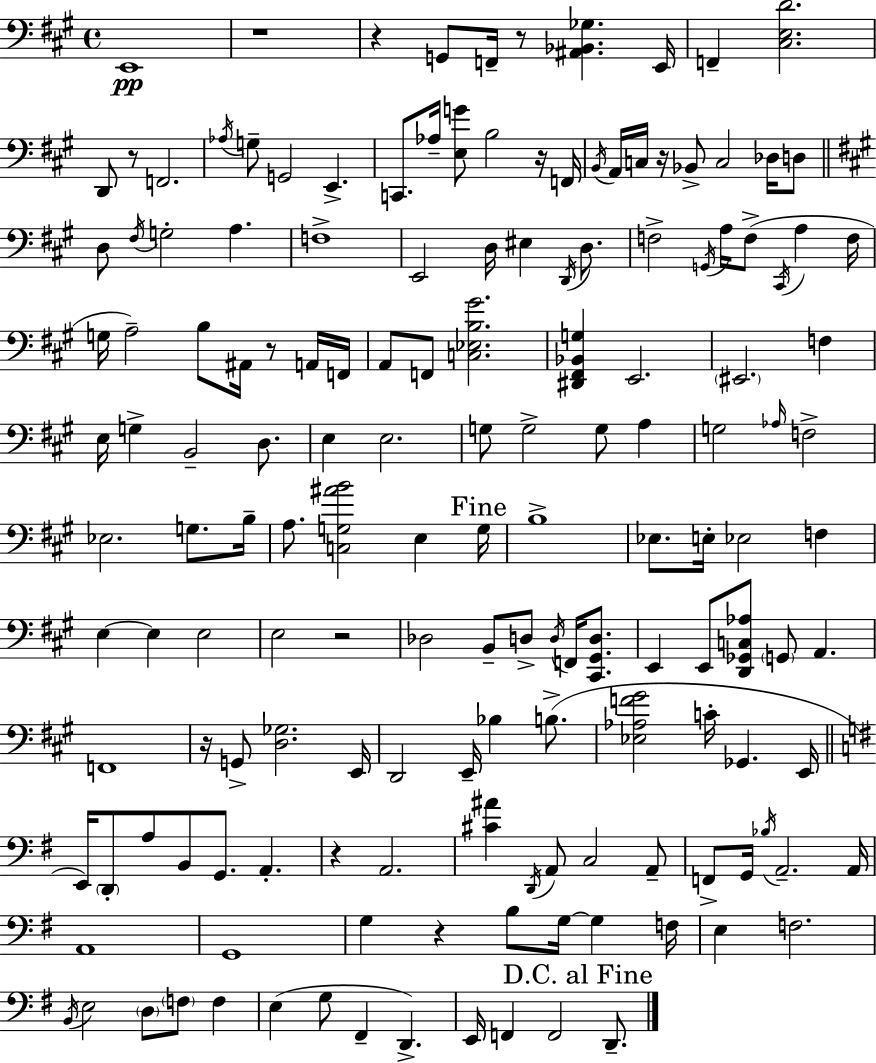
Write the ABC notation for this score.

X:1
T:
M:C
L:1/8
K:A clef=bass
!pp!E,,8 | z8 | z2 =G,, !tenuto!=F,,/2 z [^A,,_B,,_G,]3 E,,/2 | !tenuto!=F,,2 [C,E,D]6 |
D,, z =F,,6 | {/_A,/2} !tenuto!=G, =G,,4 !accent!E,,3 | =C,,3/2 !tenuto!_A,/2 [E,=G] B,4 z/2 =F,,/2 | {/B,,/2} A,,/2 =C,/2 z/2 !accent!_B,, =C,4 _D,/2 =D, ||
K:A clef=bass
D, {/F,/2} .=G,4 A,3 | !accent!=F,8 | E,,4 D,/2 ^E,2 {/D,,/2} D,3/2 | !accent!=F,4 {/=G,,/2} A,/2 (!accent!=F, {/C,,/2} A,2 =F,/2 |
=G,/2 !tenuto!A,4) B, ^A,,/2 z =A,,/2 =F,,/2 | A,, =F,, [=C,_E,B,G]6 | [^D,,F,,_B,,=G,]2 E,,6 | ^E,,6 =F,2 |
E,/2 !accent!=G,2 !tenuto!B,,4 D,3/2 | E,2 E,6 | =G, !accent!=G,4 =G, A,2 | =G,4 {_A,/2} !accent!=F,4 |
_E,6 =G,3/2 !tenuto!B,/2 | A,3/2 [=C,=G,^AB]4 E,2 =G,/2 "^Fine"| !accent!B,8 | _E,3/2 .=E,/2 _E,4 =F,2 |
E,2- E,2 E,4 | E,4 z4 | _D,4 !tenuto!B,, !accent!=D, {/=D,/2} =F,,/2 [C,,G,,=D,]3/2 | E,,2 E,, [D,,_G,,=C,_A,] =G,, =A,,3 |
=F,,8 | z/2 !accent!=G,, [D,_G,]6 E,,/2 | D,,4 !tenuto!E,,/2 _B,2 (!accent!=B,3/2 | [_E,_A,=FG]4 .=C/2 _G,,3 =E,,/2 ||
K:G clef=bass
E,,/2) .D,, A, B,, G,,3/2 .A,,3 | z2 A,,6 | [^C^A]2 {/D,,/2} =A,, =C,4 !tenuto!=A,, | !accent!=F,, G,,/2 {/_B,/2} !tenuto!A,,6 A,,/2 |
A,,8 | G,,8 | G,2 z2 B, G,/2- G,2 =F,/2 | E,2 =F,6 |
{/B,,/2} E,4 D, =F, =F,2 | (E,2 G, !tenuto!F,,2 !accent!D,,3) | E,,/2 =F,,2 =F,,4 !tenuto!D,,3/2 "^D.C. al Fine"|]